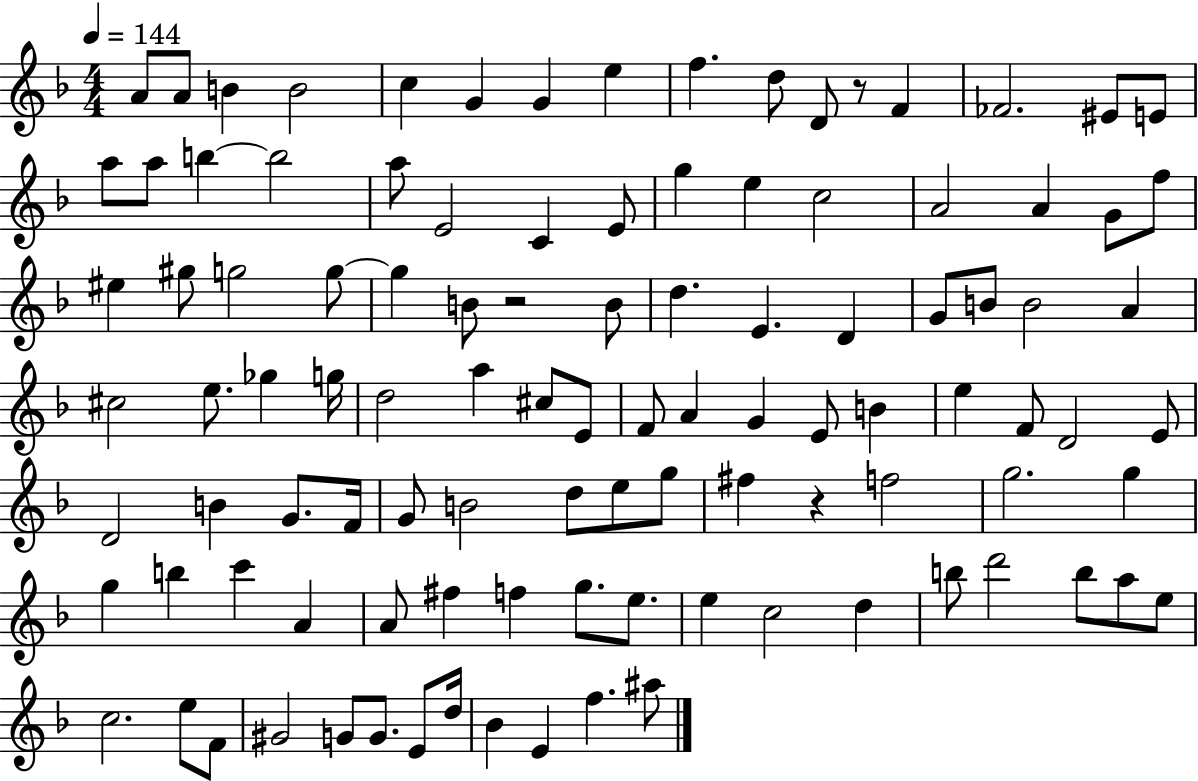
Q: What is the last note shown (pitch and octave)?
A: A#5